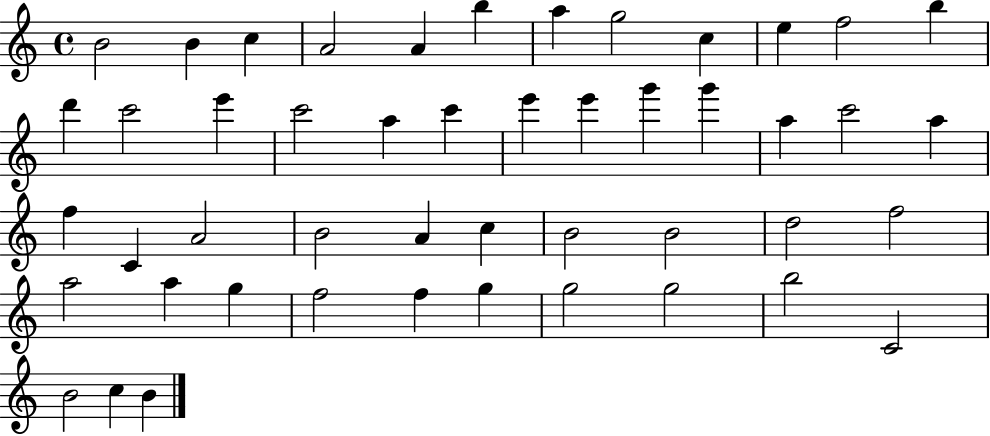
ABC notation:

X:1
T:
M:C
L:1/8
K:C
B4 B2 c2 | A4 A2 b2 | a2 g4 c2 | e2 f4 b2 |
d'2 c'4 e'2 | c'4 a2 c'2 | e'2 e'2 g'2 g'2 | a2 c'4 a2 |
f2 C2 A4 | B4 A2 c2 | B4 B4 | d4 f4 |
a4 a2 g2 | f4 f2 g2 | g4 g4 | b4 C4 |
B4 c2 B2 |]